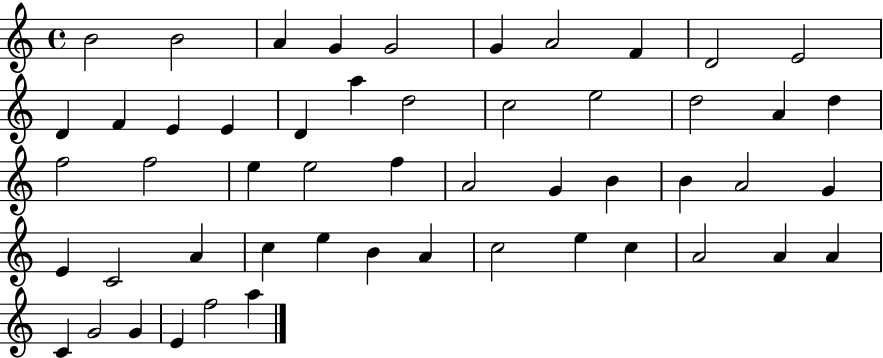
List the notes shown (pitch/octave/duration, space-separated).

B4/h B4/h A4/q G4/q G4/h G4/q A4/h F4/q D4/h E4/h D4/q F4/q E4/q E4/q D4/q A5/q D5/h C5/h E5/h D5/h A4/q D5/q F5/h F5/h E5/q E5/h F5/q A4/h G4/q B4/q B4/q A4/h G4/q E4/q C4/h A4/q C5/q E5/q B4/q A4/q C5/h E5/q C5/q A4/h A4/q A4/q C4/q G4/h G4/q E4/q F5/h A5/q